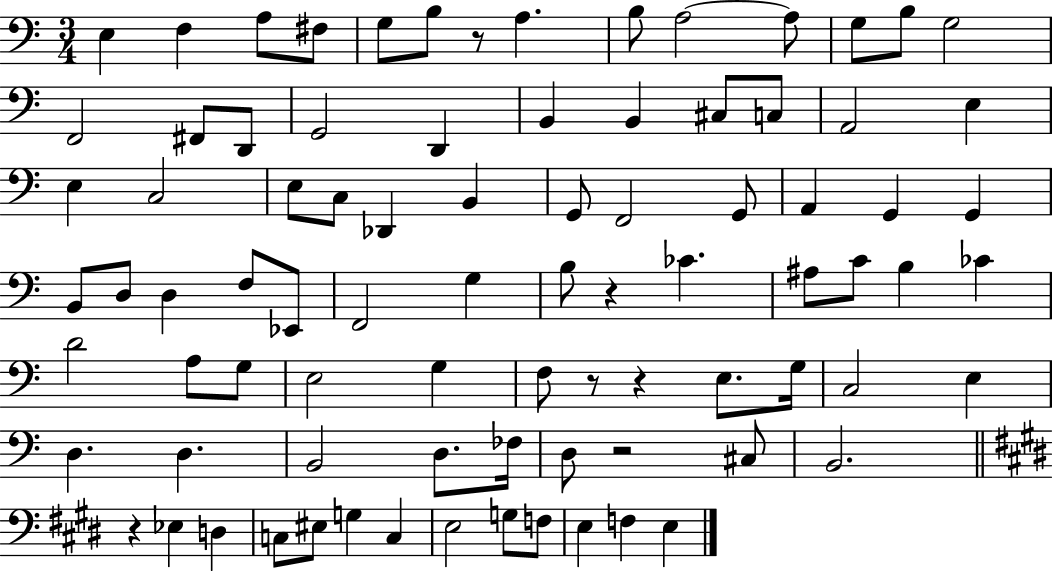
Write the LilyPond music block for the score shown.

{
  \clef bass
  \numericTimeSignature
  \time 3/4
  \key c \major
  e4 f4 a8 fis8 | g8 b8 r8 a4. | b8 a2~ a8 | g8 b8 g2 | \break f,2 fis,8 d,8 | g,2 d,4 | b,4 b,4 cis8 c8 | a,2 e4 | \break e4 c2 | e8 c8 des,4 b,4 | g,8 f,2 g,8 | a,4 g,4 g,4 | \break b,8 d8 d4 f8 ees,8 | f,2 g4 | b8 r4 ces'4. | ais8 c'8 b4 ces'4 | \break d'2 a8 g8 | e2 g4 | f8 r8 r4 e8. g16 | c2 e4 | \break d4. d4. | b,2 d8. fes16 | d8 r2 cis8 | b,2. | \break \bar "||" \break \key e \major r4 ees4 d4 | c8 eis8 g4 c4 | e2 g8 f8 | e4 f4 e4 | \break \bar "|."
}